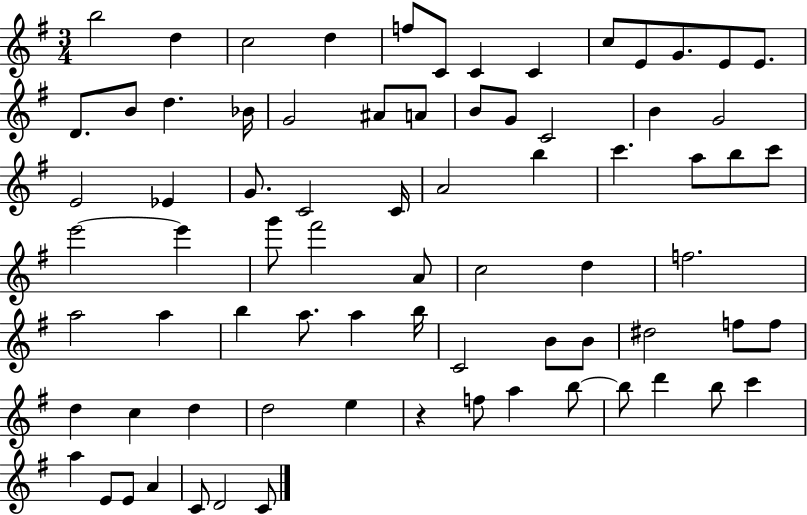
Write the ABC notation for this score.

X:1
T:
M:3/4
L:1/8
K:G
b4 d2 | c4 d2 | =f C C2 C2 | c E G3/2 E E3/2 |
D3/2 B d3 _B/2 | G4 ^A =A | B G C4 | B2 G4 |
E4 _E2 | G3/2 C4 C/2 | A4 b2 | c'3 a b c' |
e'4- e'2 | g' f'4 A | c4 d2 | =f6 |
a4 a2 | b2 a3/2 a2 b/2 | C4 B B | ^d4 =f =f |
d2 c2 d2 | d4 e2 | z2 =f a2 b- | b d'2 b c'2 |
a2 E E A2 | C D4 C |]